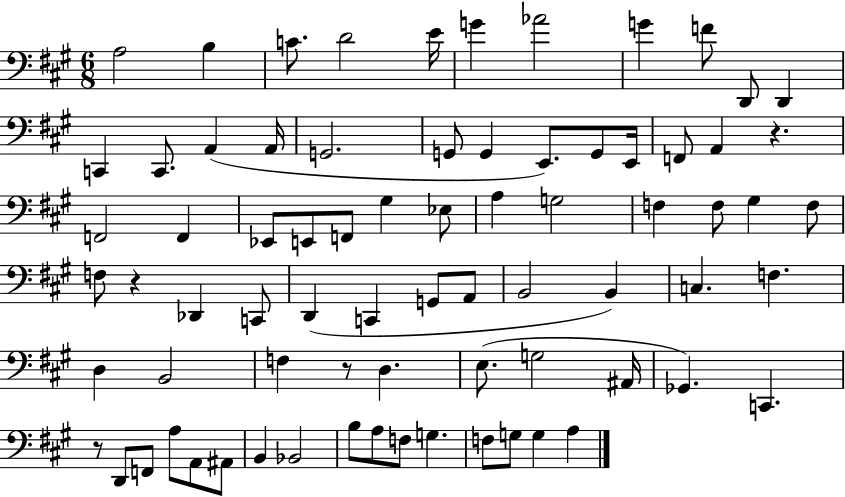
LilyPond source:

{
  \clef bass
  \numericTimeSignature
  \time 6/8
  \key a \major
  a2 b4 | c'8. d'2 e'16 | g'4 aes'2 | g'4 f'8 d,8 d,4 | \break c,4 c,8. a,4( a,16 | g,2. | g,8 g,4 e,8.) g,8 e,16 | f,8 a,4 r4. | \break f,2 f,4 | ees,8 e,8 f,8 gis4 ees8 | a4 g2 | f4 f8 gis4 f8 | \break f8 r4 des,4 c,8 | d,4( c,4 g,8 a,8 | b,2 b,4) | c4. f4. | \break d4 b,2 | f4 r8 d4. | e8.( g2 ais,16 | ges,4.) c,4. | \break r8 d,8 f,8 a8 a,8 ais,8 | b,4 bes,2 | b8 a8 f8 g4. | f8 g8 g4 a4 | \break \bar "|."
}